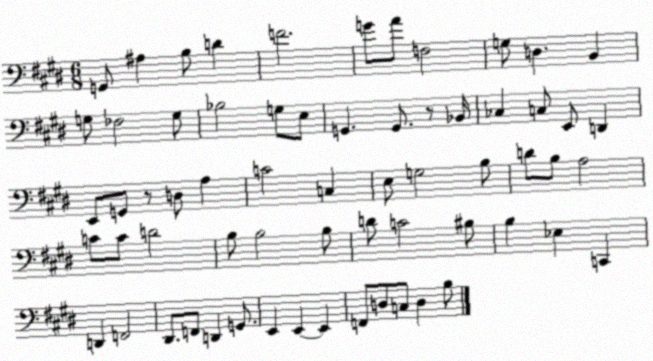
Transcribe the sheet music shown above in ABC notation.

X:1
T:
M:6/8
L:1/8
K:E clef=bass
=G,, ^A,2 B, =D2 | =F6 | =G A =F,4 | =G, =D,3 B,,2 |
=G, _F,4 =G, | _B,4 =G, E, | =G,,3 =G,,3/2 z _B,,/2 | _C,2 =C, E,, =D,,2 |
E,, =G,, z =D, A,2 | =C4 =C,2 | E, =G,4 B, | =D B, A,4 |
=C =C =D4 | B, B,4 B, | =D =C4 ^B, | B,2 _E,2 =C,,2 |
=D,,2 =F,,4 | D,,3/2 =F,, =D,,2 =G,,3/2 | E,,2 E,,2- E,,2 | =F,, =D, =C, =D,2 B, |]